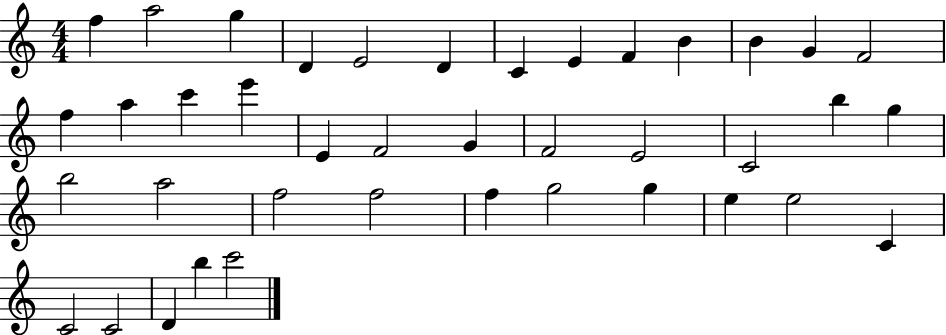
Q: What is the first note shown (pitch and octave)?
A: F5